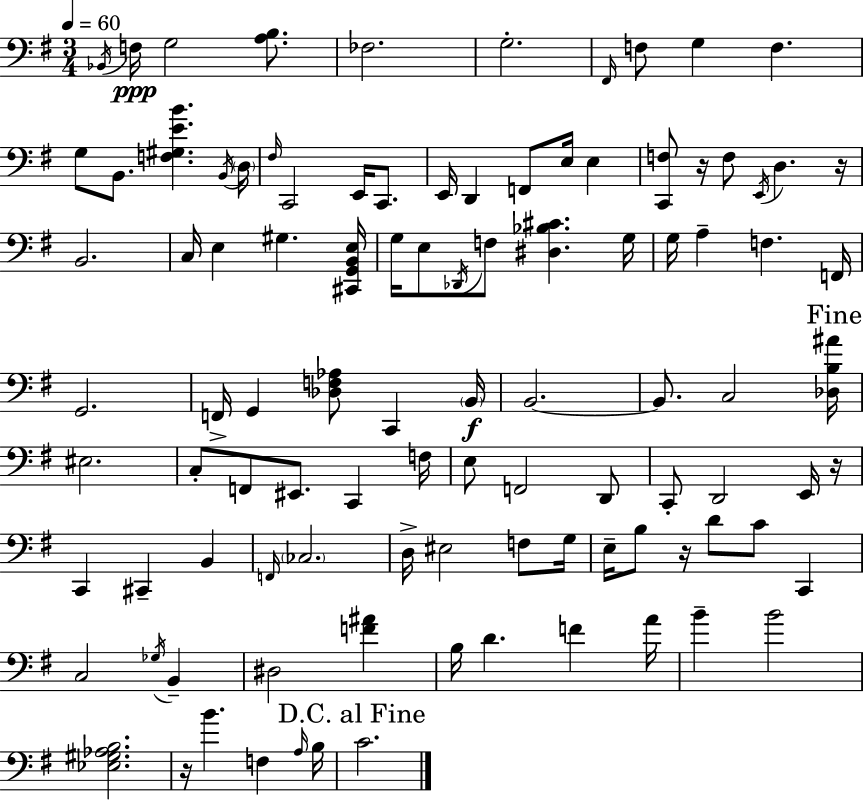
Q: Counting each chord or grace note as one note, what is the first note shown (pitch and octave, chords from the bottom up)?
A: Bb2